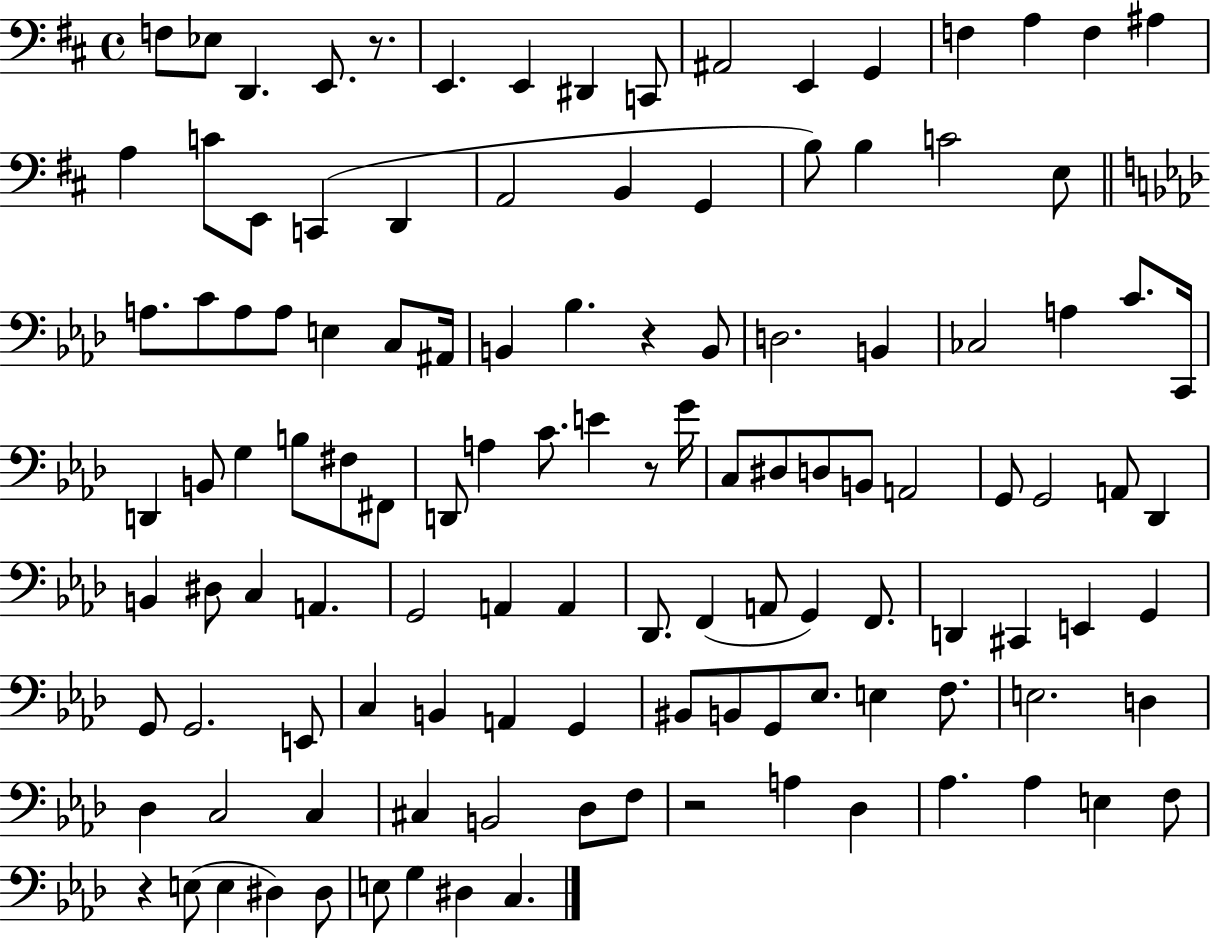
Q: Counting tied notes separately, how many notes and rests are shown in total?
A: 120